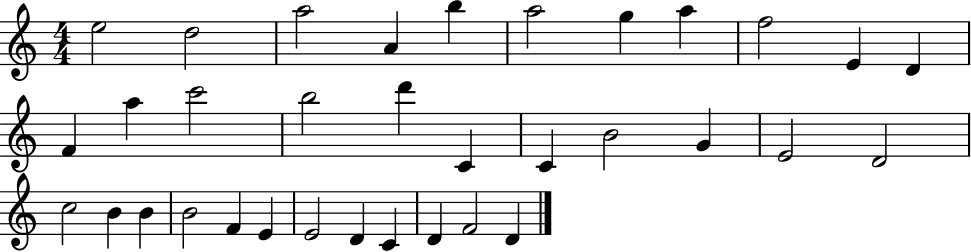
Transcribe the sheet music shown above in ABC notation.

X:1
T:
M:4/4
L:1/8
K:C
e4 d4 | a4 A2 b2 | a4 g2 a2 | f4 E2 D2 |
F2 a2 c'4 | b4 d'2 C2 | C2 B4 G2 | E4 D4 |
c4 B2 B2 | B4 F2 E2 | E4 D2 C2 | D2 F4 D2 |]